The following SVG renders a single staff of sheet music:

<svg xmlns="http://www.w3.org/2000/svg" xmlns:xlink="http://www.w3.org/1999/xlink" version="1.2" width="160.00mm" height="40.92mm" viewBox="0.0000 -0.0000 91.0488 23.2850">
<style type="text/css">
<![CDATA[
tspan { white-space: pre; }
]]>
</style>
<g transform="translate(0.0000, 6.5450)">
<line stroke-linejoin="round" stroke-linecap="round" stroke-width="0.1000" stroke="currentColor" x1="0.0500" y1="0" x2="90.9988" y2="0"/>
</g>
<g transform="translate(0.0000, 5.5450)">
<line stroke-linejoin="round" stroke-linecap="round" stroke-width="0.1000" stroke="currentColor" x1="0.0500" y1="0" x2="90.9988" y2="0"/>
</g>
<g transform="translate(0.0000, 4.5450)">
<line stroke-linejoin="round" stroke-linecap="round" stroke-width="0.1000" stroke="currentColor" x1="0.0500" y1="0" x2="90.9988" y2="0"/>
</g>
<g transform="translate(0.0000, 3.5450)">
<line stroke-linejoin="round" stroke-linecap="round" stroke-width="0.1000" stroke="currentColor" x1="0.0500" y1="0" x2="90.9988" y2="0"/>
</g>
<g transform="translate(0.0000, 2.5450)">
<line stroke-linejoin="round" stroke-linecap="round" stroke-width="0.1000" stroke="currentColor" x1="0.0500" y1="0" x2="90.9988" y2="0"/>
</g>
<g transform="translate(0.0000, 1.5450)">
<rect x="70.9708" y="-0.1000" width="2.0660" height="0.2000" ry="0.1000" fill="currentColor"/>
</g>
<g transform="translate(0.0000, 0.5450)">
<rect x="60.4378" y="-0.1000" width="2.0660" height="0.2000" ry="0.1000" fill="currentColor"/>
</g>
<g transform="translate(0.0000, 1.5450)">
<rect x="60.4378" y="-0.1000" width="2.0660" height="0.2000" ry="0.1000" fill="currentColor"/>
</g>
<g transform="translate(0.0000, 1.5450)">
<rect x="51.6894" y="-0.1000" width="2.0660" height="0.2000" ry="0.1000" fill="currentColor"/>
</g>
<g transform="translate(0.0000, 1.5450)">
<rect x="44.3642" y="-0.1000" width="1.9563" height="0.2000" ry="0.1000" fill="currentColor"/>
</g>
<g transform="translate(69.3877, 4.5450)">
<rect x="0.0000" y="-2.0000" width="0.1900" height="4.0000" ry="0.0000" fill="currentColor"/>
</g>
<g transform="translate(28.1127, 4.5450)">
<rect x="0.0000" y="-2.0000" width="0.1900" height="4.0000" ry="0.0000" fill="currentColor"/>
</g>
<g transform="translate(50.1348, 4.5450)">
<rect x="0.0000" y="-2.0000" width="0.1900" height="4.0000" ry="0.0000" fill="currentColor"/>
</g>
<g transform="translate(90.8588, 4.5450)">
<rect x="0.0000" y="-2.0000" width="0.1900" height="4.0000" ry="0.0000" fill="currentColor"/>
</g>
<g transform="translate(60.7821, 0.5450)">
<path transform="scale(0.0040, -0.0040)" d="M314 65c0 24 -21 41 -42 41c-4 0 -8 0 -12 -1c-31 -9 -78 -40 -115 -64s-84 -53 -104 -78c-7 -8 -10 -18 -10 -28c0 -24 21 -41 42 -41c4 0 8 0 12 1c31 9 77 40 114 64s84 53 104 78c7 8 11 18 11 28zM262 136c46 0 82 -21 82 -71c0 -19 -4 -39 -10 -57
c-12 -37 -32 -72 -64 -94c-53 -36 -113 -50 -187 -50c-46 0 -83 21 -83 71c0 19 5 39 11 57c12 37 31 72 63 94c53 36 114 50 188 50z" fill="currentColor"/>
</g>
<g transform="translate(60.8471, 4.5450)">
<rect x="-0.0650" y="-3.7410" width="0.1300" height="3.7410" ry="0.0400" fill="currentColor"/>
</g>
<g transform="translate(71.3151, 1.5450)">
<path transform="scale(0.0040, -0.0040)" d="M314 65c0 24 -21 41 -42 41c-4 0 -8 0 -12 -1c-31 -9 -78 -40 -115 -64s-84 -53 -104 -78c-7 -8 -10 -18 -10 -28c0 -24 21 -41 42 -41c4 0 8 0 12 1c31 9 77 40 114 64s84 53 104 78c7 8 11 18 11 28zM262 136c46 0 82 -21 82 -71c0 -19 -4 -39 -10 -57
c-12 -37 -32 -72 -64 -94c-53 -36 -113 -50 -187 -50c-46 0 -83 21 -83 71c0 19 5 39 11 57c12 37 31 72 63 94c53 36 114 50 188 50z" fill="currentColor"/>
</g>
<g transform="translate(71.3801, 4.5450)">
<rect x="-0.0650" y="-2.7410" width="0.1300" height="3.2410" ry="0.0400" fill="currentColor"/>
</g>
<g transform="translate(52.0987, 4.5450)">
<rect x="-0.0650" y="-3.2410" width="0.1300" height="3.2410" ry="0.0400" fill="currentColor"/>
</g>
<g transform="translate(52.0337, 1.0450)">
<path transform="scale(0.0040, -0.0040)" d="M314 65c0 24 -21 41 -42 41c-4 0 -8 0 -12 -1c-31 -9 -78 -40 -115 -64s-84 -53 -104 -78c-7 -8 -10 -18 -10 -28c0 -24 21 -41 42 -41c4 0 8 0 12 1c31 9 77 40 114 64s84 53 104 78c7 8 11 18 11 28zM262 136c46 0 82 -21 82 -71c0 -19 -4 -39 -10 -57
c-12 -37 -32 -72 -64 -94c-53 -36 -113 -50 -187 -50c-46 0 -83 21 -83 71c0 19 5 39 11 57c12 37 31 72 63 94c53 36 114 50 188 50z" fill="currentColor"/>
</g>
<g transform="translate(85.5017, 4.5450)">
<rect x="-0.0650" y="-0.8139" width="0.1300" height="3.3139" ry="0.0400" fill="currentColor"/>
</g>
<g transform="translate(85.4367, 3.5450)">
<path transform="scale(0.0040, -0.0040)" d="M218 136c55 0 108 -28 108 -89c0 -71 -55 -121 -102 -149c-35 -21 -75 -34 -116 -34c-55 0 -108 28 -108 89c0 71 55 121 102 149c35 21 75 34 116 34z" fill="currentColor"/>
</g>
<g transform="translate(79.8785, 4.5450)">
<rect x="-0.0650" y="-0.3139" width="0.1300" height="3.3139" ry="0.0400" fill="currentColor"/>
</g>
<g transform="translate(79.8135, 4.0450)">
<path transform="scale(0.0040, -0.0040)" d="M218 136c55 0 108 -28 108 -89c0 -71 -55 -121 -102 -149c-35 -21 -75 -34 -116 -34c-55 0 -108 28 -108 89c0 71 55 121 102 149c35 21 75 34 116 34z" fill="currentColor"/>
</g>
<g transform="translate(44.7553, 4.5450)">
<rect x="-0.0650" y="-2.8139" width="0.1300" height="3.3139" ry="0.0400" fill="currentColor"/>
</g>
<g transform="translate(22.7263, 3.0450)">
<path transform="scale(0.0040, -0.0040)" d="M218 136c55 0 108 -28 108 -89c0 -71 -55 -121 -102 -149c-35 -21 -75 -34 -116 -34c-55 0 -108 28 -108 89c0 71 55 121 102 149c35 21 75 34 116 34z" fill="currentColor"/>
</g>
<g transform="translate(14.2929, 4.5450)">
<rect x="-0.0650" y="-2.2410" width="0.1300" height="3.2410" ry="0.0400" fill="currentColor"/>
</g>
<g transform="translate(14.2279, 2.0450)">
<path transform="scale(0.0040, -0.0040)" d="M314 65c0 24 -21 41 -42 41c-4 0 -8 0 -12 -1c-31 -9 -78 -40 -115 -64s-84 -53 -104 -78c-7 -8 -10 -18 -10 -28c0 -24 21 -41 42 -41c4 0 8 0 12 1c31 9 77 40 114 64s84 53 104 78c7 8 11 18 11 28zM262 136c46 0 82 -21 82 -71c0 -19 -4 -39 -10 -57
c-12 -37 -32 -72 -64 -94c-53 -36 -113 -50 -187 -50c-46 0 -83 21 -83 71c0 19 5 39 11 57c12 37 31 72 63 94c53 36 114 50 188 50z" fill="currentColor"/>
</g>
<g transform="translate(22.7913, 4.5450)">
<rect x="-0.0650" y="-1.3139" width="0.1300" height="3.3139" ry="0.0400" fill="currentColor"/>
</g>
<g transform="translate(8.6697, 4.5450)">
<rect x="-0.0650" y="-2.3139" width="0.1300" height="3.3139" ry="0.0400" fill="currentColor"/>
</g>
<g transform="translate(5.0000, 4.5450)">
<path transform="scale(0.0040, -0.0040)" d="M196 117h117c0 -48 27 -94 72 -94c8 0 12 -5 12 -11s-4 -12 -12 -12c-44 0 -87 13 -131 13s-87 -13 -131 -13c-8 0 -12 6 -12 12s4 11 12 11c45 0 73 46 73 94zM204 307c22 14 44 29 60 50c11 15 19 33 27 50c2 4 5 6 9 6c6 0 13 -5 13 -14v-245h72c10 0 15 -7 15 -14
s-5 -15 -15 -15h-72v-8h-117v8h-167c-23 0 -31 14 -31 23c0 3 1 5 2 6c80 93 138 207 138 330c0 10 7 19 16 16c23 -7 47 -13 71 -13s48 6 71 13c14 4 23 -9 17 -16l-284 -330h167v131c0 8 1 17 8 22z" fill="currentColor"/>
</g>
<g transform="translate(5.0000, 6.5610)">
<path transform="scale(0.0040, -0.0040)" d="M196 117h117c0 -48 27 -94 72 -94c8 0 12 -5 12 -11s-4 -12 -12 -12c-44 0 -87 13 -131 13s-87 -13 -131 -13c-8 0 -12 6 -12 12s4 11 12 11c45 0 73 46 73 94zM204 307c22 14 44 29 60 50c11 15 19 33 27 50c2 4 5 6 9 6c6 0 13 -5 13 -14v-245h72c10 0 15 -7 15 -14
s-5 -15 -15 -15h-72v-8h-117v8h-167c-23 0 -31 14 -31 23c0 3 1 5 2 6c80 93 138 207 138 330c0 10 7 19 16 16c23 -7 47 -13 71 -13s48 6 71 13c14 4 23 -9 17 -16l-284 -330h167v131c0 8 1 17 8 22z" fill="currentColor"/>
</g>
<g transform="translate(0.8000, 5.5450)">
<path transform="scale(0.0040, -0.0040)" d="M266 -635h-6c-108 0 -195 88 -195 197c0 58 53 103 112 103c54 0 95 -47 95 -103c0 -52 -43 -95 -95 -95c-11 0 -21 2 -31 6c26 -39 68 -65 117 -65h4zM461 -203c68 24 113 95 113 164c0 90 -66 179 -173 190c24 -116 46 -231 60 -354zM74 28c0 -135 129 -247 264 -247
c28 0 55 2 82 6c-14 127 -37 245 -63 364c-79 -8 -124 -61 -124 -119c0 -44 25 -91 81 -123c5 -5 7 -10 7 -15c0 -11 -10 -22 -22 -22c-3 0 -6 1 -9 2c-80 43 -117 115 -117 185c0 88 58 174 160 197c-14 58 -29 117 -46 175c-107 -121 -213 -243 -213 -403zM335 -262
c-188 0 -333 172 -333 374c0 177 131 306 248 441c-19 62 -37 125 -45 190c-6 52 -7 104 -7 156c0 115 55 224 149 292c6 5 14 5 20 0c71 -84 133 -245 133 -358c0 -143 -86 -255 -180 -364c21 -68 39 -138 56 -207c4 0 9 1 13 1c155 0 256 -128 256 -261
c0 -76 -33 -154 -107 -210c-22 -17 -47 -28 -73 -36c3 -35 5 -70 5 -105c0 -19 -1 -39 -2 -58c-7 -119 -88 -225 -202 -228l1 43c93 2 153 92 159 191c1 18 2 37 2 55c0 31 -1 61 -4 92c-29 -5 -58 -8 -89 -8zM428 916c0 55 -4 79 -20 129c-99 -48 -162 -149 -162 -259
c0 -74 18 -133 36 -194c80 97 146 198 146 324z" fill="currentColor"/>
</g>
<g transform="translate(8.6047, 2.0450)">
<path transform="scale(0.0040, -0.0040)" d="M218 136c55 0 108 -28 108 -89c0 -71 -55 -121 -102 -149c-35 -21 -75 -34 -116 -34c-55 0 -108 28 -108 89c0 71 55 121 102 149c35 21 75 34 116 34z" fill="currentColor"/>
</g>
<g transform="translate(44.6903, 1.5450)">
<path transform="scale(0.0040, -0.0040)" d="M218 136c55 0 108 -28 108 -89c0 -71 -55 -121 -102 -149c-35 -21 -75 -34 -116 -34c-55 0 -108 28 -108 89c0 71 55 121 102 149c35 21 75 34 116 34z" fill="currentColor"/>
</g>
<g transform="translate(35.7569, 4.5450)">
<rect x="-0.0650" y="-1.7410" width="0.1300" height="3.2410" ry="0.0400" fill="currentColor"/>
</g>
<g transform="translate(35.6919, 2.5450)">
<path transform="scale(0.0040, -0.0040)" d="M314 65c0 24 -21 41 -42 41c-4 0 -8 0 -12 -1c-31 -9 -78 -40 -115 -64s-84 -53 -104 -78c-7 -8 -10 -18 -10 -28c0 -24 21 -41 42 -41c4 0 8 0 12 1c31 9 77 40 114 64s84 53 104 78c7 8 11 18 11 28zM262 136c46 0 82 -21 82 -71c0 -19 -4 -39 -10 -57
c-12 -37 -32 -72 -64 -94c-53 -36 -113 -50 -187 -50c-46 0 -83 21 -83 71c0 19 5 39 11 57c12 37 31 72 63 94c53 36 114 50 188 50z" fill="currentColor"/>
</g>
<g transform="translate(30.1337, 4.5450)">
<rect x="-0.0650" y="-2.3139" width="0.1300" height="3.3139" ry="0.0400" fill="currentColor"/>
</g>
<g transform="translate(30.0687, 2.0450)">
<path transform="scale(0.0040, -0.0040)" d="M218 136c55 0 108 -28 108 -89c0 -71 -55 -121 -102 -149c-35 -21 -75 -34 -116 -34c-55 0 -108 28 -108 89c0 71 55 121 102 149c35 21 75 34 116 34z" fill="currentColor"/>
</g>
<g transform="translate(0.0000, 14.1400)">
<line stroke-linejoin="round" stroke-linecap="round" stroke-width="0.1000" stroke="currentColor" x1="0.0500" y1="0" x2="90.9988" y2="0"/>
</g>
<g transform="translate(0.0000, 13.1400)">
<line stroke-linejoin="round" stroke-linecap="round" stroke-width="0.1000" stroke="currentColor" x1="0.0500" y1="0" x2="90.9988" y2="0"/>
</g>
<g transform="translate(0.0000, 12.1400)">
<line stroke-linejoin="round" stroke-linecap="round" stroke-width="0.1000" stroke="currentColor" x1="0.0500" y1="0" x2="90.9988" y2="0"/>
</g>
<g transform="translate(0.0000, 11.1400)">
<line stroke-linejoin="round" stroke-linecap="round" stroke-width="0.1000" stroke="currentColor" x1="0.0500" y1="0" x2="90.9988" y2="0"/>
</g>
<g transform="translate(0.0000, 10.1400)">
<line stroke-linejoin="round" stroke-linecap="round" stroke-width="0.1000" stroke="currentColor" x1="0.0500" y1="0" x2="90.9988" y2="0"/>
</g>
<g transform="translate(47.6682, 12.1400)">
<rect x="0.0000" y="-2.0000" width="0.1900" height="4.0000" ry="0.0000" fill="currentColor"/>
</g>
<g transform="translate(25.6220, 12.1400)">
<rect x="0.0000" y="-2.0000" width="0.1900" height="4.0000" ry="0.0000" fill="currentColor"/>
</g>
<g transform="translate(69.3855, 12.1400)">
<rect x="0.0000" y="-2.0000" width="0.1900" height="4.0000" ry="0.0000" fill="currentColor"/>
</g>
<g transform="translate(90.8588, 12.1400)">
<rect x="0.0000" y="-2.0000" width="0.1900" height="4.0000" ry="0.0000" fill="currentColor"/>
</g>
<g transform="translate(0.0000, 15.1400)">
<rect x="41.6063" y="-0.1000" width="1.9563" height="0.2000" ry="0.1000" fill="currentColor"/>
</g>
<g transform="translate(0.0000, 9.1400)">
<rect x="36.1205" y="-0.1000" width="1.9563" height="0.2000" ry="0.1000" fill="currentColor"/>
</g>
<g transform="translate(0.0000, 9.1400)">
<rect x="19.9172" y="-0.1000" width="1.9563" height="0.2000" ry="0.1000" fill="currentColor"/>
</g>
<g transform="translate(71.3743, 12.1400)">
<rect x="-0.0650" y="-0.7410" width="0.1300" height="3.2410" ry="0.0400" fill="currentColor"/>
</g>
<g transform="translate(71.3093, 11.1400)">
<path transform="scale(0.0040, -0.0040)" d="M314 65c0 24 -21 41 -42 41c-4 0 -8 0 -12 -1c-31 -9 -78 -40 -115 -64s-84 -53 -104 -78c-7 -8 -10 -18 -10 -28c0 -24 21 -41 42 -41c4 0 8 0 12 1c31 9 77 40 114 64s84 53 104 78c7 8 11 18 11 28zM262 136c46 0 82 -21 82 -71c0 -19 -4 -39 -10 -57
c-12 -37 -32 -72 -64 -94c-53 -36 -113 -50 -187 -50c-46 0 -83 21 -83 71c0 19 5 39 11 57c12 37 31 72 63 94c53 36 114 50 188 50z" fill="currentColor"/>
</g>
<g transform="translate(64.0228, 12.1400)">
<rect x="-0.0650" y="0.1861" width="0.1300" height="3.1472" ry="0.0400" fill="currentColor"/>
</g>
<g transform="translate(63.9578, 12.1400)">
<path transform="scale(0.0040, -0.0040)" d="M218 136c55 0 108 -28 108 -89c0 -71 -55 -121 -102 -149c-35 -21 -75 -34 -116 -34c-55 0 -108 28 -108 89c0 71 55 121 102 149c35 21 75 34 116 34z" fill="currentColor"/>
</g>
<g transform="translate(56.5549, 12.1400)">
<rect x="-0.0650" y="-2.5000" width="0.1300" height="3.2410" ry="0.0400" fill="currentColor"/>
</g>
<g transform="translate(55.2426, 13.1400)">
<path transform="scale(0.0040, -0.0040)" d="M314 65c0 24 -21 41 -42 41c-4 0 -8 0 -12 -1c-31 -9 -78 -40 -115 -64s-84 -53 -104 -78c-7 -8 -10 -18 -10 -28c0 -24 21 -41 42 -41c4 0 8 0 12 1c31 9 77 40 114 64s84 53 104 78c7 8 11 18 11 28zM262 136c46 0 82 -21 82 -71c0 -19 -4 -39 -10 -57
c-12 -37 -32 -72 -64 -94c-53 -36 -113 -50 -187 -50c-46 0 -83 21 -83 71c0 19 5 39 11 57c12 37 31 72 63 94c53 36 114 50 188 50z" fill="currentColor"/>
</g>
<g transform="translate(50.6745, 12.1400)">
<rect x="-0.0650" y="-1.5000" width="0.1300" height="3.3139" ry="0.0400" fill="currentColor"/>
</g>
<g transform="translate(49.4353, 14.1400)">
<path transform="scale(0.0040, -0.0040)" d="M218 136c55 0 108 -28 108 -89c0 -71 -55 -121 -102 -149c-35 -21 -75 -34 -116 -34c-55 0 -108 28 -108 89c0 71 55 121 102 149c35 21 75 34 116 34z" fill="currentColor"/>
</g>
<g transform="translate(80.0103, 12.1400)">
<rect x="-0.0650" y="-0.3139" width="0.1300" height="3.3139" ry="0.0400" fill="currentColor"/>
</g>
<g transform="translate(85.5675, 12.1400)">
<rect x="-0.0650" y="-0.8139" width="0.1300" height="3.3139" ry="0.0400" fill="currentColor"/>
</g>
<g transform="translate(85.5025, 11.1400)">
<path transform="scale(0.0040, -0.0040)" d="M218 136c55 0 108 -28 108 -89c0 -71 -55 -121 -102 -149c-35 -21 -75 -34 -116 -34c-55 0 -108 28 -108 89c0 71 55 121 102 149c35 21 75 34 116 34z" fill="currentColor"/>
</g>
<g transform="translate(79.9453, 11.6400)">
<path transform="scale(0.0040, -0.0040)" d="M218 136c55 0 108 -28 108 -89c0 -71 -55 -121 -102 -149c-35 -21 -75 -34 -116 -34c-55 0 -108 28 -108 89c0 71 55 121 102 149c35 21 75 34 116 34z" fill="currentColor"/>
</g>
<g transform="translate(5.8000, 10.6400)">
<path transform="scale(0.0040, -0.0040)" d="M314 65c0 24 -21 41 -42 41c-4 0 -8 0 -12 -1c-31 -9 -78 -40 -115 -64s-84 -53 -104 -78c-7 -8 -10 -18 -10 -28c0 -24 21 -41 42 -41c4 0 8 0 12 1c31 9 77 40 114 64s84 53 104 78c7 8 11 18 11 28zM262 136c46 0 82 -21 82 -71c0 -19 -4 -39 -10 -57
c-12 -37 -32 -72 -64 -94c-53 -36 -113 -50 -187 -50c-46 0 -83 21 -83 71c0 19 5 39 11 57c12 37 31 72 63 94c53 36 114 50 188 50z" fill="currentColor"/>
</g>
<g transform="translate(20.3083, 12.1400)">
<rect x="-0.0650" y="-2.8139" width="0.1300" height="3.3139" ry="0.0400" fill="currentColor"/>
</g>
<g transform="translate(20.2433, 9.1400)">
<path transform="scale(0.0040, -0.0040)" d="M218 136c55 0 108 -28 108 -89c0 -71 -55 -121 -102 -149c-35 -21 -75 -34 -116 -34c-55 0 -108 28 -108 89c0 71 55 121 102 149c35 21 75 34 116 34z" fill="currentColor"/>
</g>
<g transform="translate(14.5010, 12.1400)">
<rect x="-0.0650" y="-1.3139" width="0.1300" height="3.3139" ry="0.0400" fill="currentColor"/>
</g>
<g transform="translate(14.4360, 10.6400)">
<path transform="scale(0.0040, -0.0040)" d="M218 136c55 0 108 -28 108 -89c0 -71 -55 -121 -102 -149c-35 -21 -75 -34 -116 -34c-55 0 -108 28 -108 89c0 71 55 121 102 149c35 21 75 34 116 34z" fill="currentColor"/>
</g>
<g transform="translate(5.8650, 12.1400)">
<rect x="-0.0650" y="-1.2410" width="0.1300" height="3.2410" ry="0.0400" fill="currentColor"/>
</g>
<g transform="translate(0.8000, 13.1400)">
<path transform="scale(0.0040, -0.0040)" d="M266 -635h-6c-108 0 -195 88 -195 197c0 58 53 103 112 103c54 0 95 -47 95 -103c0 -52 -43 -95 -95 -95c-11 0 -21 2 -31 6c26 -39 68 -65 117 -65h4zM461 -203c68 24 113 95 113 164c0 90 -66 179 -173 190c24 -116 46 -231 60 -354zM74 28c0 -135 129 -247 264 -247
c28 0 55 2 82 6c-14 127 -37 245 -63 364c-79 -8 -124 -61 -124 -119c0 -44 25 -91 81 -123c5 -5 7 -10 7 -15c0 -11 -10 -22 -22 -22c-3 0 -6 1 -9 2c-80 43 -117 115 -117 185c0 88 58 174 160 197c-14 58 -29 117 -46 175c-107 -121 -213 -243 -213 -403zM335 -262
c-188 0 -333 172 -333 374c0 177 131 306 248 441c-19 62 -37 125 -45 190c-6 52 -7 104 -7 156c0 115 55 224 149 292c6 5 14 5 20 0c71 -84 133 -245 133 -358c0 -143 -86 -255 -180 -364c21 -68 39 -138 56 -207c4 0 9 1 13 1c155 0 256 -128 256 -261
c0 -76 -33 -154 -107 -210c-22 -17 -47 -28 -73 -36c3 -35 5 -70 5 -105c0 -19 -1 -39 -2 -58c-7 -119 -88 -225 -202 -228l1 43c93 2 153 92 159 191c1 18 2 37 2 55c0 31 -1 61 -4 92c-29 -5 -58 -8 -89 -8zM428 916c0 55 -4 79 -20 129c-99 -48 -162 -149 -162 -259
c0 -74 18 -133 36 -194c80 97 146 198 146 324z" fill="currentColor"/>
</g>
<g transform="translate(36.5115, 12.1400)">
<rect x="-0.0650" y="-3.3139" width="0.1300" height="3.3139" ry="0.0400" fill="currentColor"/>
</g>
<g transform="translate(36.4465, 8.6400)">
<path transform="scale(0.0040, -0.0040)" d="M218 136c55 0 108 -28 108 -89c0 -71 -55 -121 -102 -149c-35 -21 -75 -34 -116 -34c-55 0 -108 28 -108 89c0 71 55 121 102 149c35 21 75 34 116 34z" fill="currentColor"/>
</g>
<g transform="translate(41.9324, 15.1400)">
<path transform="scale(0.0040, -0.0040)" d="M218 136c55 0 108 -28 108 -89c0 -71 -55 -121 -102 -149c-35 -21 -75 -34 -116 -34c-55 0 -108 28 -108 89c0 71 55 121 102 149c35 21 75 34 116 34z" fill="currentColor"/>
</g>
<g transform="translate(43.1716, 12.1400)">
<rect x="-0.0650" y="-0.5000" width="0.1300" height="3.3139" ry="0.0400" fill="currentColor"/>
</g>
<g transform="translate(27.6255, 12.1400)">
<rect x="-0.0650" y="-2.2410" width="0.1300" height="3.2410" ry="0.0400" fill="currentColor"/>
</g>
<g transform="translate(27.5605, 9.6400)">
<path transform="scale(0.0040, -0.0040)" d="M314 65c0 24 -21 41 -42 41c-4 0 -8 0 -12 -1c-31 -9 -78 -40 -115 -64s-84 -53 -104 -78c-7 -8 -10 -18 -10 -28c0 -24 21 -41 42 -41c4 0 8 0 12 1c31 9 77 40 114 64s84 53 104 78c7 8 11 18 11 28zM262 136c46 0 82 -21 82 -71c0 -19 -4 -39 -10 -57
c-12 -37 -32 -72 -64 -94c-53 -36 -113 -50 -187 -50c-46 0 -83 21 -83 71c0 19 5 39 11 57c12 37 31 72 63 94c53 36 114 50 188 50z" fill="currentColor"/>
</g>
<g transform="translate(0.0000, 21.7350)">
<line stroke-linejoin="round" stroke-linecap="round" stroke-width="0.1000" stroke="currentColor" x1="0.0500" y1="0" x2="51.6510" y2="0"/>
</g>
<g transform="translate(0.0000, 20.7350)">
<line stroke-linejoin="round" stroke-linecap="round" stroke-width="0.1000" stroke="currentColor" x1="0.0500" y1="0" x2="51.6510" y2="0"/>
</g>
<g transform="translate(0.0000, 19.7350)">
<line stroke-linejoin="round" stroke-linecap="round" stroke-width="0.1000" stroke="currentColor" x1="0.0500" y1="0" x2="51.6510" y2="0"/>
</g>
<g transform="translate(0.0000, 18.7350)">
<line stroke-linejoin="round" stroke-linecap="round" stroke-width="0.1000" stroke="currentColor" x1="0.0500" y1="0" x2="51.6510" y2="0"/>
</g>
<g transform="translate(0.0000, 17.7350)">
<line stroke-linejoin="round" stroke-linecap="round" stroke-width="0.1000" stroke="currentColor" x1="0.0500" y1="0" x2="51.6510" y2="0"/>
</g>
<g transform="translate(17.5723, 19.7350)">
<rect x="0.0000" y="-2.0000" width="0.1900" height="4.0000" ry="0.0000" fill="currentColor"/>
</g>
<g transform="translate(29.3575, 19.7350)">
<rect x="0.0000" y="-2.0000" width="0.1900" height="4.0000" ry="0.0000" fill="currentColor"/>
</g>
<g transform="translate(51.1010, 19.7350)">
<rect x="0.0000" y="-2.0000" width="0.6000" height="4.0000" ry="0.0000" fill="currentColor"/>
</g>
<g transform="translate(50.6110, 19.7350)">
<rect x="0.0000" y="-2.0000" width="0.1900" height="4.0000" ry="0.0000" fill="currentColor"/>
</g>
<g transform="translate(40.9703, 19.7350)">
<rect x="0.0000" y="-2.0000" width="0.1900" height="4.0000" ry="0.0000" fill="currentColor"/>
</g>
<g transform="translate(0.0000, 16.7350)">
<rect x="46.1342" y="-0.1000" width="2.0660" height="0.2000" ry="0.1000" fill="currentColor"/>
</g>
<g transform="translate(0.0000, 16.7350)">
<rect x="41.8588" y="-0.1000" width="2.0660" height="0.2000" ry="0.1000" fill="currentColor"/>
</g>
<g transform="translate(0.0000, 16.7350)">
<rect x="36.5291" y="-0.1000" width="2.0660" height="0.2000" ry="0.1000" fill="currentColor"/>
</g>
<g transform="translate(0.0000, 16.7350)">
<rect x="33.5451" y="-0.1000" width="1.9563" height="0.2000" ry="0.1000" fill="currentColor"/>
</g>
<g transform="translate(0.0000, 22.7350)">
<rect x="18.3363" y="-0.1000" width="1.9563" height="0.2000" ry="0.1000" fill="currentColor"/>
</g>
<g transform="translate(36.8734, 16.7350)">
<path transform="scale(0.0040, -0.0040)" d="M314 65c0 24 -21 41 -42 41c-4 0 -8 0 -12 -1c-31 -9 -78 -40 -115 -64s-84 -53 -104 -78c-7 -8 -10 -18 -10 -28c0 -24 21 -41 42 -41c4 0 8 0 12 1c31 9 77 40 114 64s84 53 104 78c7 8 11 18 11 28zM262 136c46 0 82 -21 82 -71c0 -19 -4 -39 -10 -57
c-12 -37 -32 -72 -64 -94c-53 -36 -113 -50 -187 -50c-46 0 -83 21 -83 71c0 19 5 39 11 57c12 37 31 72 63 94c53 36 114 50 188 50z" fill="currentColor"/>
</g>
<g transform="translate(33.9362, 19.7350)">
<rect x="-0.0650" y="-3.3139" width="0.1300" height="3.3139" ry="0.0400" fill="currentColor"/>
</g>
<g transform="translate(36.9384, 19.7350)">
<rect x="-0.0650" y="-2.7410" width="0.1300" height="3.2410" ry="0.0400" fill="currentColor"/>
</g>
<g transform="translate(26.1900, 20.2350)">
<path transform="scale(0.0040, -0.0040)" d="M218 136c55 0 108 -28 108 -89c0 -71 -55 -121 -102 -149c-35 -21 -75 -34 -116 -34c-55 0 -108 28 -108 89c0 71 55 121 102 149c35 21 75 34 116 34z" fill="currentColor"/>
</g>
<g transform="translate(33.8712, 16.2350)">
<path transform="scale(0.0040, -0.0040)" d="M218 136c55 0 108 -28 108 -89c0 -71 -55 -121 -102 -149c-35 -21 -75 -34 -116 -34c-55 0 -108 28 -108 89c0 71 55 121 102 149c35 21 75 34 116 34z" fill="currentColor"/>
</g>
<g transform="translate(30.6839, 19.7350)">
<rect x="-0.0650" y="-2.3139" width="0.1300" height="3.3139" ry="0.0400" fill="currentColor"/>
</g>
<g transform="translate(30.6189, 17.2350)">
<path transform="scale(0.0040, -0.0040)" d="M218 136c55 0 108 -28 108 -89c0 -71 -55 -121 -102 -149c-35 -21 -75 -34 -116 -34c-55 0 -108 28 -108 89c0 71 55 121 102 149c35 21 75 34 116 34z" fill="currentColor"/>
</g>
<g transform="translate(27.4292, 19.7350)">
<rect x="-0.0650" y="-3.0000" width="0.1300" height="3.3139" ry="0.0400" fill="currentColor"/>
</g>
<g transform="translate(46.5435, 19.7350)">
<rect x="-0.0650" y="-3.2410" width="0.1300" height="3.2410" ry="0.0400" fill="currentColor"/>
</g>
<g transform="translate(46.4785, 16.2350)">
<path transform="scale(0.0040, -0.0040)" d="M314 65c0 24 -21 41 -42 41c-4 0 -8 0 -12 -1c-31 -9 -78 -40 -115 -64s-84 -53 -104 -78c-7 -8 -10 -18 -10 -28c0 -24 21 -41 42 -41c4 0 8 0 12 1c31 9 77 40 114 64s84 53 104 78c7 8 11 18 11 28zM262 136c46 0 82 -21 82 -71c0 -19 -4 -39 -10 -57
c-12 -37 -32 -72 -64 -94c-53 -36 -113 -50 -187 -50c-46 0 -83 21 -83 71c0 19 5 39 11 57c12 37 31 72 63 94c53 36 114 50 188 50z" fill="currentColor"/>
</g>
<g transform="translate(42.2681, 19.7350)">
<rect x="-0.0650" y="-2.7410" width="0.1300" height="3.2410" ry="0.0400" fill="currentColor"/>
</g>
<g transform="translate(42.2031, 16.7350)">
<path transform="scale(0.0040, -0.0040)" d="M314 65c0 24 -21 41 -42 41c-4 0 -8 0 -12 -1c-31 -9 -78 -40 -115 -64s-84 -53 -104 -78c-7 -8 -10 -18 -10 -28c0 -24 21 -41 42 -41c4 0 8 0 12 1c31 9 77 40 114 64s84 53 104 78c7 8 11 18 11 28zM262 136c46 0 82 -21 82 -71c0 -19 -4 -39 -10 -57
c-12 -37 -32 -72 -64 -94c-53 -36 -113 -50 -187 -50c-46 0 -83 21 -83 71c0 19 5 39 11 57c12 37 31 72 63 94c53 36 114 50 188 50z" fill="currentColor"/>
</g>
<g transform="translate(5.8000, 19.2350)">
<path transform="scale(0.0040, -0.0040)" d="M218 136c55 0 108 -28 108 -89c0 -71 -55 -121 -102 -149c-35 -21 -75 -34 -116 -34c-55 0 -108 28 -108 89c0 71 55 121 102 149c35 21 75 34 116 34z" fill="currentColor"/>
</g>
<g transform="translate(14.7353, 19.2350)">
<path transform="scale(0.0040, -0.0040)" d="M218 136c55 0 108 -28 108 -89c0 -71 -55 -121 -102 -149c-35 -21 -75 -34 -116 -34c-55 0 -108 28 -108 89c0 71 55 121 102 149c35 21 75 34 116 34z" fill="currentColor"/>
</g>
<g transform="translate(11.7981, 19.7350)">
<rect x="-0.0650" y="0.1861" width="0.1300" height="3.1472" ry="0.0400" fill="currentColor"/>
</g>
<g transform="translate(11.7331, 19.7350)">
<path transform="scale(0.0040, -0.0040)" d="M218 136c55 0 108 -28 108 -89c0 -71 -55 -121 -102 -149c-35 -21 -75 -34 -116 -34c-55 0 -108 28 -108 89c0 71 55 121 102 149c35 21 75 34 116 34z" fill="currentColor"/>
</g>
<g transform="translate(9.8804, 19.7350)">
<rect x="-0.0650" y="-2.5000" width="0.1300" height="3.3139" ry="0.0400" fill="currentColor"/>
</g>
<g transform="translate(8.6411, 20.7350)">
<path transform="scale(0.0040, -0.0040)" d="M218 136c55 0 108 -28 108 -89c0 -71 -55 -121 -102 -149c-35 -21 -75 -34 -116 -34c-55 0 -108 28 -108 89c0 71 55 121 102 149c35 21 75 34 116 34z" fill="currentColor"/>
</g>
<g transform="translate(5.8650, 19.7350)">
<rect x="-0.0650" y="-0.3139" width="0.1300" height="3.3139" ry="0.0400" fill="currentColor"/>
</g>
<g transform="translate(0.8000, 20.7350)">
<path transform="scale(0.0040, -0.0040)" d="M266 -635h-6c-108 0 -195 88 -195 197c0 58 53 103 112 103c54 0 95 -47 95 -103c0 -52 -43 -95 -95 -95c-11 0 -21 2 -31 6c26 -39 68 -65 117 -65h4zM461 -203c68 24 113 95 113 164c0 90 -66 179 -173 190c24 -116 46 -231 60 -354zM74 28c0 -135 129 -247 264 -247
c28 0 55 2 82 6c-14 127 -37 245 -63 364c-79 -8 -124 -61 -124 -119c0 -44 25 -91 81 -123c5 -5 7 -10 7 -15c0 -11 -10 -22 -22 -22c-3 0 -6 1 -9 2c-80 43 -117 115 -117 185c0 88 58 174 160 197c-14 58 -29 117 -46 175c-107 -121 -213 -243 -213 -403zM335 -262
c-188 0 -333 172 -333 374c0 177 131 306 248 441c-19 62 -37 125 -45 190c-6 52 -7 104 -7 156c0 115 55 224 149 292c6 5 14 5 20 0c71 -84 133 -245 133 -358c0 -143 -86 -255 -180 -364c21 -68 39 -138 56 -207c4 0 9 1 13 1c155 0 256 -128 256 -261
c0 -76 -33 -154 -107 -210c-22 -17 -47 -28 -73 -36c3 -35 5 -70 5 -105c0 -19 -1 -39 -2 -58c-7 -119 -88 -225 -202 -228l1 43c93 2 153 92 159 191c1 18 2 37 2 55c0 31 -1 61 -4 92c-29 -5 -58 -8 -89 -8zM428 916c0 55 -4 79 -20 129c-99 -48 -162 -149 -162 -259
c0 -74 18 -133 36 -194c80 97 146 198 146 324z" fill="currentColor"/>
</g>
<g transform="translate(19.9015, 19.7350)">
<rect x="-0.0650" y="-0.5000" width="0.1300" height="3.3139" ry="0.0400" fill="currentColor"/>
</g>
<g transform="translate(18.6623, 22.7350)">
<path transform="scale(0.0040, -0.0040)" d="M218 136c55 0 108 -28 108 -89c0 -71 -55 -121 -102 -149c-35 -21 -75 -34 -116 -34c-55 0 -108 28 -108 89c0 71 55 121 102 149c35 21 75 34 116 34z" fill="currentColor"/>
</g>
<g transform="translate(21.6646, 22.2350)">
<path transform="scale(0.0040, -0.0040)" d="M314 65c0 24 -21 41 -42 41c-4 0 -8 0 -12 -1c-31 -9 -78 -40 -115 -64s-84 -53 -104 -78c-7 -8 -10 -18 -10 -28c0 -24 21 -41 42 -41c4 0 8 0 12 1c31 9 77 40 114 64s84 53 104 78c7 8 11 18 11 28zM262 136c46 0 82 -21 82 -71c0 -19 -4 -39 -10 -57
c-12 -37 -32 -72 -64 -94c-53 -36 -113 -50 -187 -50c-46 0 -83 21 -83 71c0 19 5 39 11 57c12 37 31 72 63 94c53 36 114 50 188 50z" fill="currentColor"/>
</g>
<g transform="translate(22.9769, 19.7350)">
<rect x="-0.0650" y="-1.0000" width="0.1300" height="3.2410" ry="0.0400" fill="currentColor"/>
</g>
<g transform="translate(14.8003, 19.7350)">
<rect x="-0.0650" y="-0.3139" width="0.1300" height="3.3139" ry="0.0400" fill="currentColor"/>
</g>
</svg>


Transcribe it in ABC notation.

X:1
T:
M:4/4
L:1/8
K:C
g2 g4 e2 | g2 f4 a2 | b4 c'4 | a4 c2 d2 |
e4 e2 a2 | g4 b2 C2 | E2 G4 B2 | d4 c2 d2 |
c2 G2 B2 c2 | C2 D4 A2 | g2 b2 a4 | a4 b4 |]